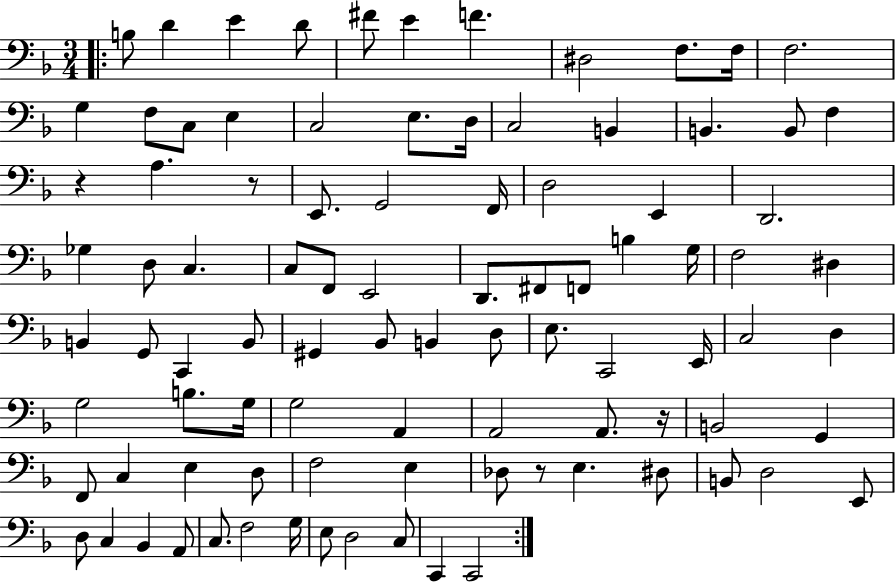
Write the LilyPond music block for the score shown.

{
  \clef bass
  \numericTimeSignature
  \time 3/4
  \key f \major
  \repeat volta 2 { \bar ".|:" b8 d'4 e'4 d'8 | fis'8 e'4 f'4. | dis2 f8. f16 | f2. | \break g4 f8 c8 e4 | c2 e8. d16 | c2 b,4 | b,4. b,8 f4 | \break r4 a4. r8 | e,8. g,2 f,16 | d2 e,4 | d,2. | \break ges4 d8 c4. | c8 f,8 e,2 | d,8. fis,8 f,8 b4 g16 | f2 dis4 | \break b,4 g,8 c,4 b,8 | gis,4 bes,8 b,4 d8 | e8. c,2 e,16 | c2 d4 | \break g2 b8. g16 | g2 a,4 | a,2 a,8. r16 | b,2 g,4 | \break f,8 c4 e4 d8 | f2 e4 | des8 r8 e4. dis8 | b,8 d2 e,8 | \break d8 c4 bes,4 a,8 | c8. f2 g16 | e8 d2 c8 | c,4 c,2 | \break }
}